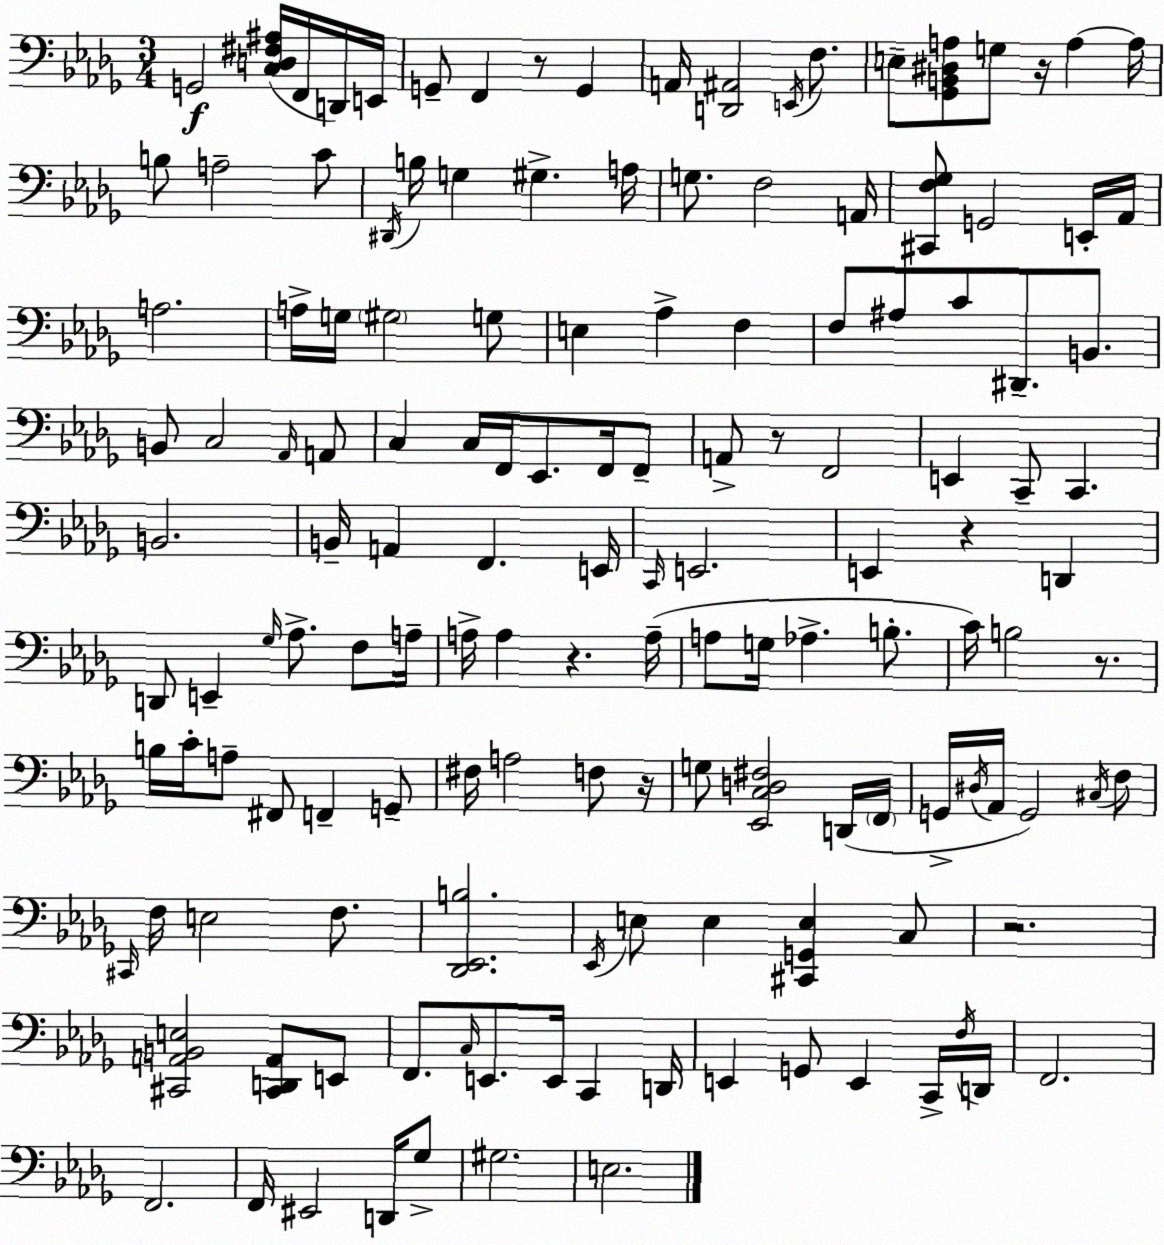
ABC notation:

X:1
T:
M:3/4
L:1/8
K:Bbm clef=bass
!f!=G,,4 ([C,=D,^F,^A,]/2 =F,,/2 =D,,/2) =E,,/2 | !tenuto!=G,, F,,2 z =G,,2 | =A,,/2 [=D,,^A,,]4 {/=E,,/2} F,3/2 | !tenuto!=E, [G,,=B,,^D,=A,] =G, z/2 =A,2- =A,/2 |
=B, !tenuto!=A,4 C | {/^D,,/2} =B,/2 =G,2 !accent!^G,3 =A,/2 | =G,3/2 F,4 =A,,/2 | [^C,,F,G,] =G,,4 .=E,,/2 A,,/2 |
=A,6 | !accent!=A,/2 =G,/2 ^G,4 =G, | =E,2 !accent!A,2 F,2 | F, ^A, C !tenuto!^D,,3/2 =B,,3/2 |
=B,, C,4 {A,,/2} =A,, | C,2 C,/2 F,,/2 E,,3/2 F,,/2 !tenuto!F,, | !accent!=A,, z F,,4 | =E,,2 !tenuto!C,, C,,3 |
=B,,6 | !tenuto!=B,,/2 =A,,2 F,,3 =E,,/2 | {C,,/2} =E,,6 | =E,,2 z2 =D,,2 |
=D,, !tenuto!=E,,2 {G,/2} !accent!A,3/2 F, !tenuto!=A,/2 | !accent!=A,/2 =A,2 z3 (!tenuto!=A,/2 | =A, =G,/2 !accent!_A,3 .=B,3/2 | C/2) =B,4 z3/2 |
=B,/2 .C/2 !tenuto!=A, ^F,, !tenuto!=F,,2 !tenuto!=G,, | ^F,/2 =A,4 =F, z/2 | =G, [E,,C,=D,^F,]4 (=D,,/2 =F,,/2 | !accent!=G,,/2 {/^D,/2} A,,/2 =G,,4) {/^C,/2} F, |
{^C,,/2} F,/2 =E,4 F,3/2 | [D,,E,,=B,]6 | {/E,,/2} =E, =E,2 [^C,,=G,,=E,]2 =C, | z6 |
[^C,,=A,,=B,,=E,]4 [^C,,=D,,=A,,] =E,, | F,,3/2 {C,/2} =E,,3/2 =E,,/2 C,,2 =D,,/2 | =E,,2 =G,, =E,,2 !accent!C,,/2 {/F,/2} =D,,/2 | F,,6 |
F,,6 | F,,/2 ^E,,4 =D,,/2 !accent!G, | ^G,6 | =E,6 |]